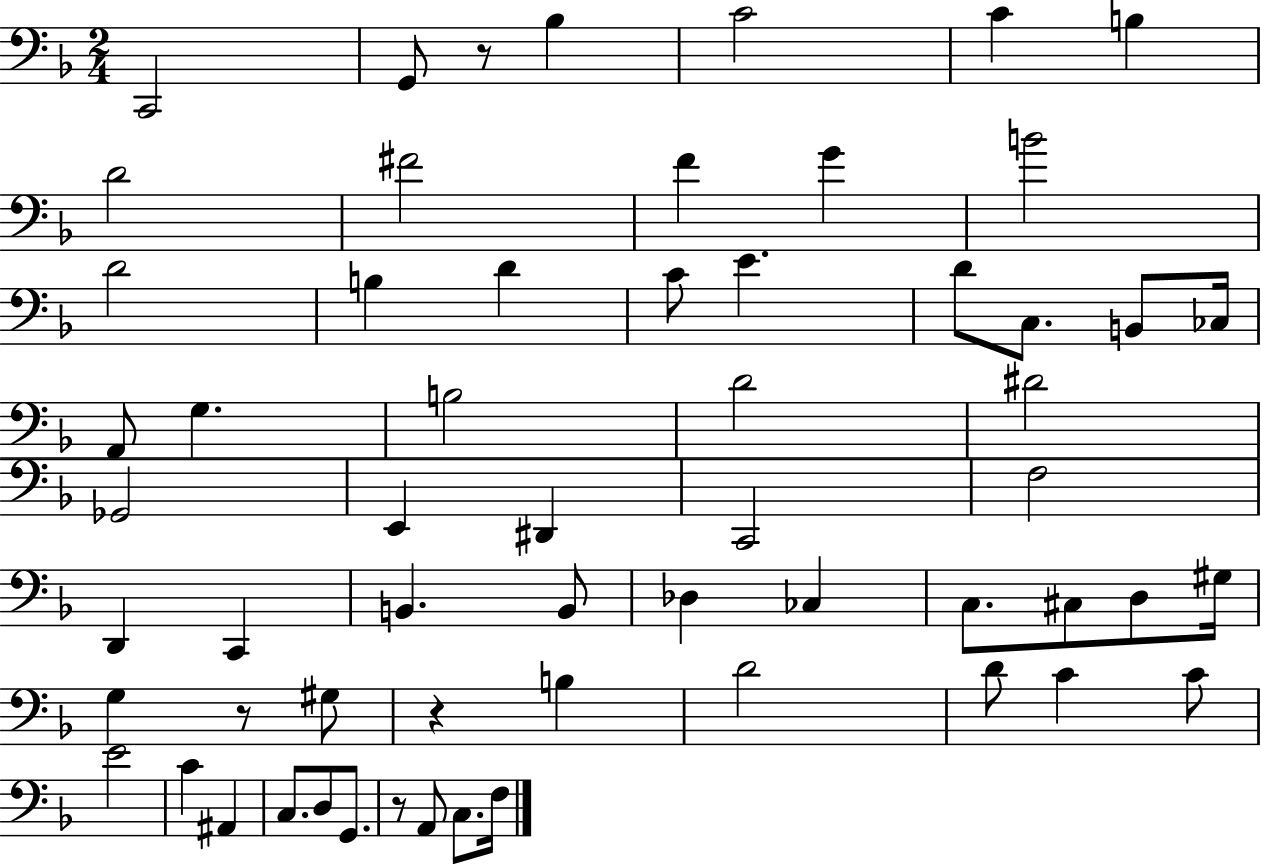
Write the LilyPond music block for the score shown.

{
  \clef bass
  \numericTimeSignature
  \time 2/4
  \key f \major
  c,2 | g,8 r8 bes4 | c'2 | c'4 b4 | \break d'2 | fis'2 | f'4 g'4 | b'2 | \break d'2 | b4 d'4 | c'8 e'4. | d'8 c8. b,8 ces16 | \break a,8 g4. | b2 | d'2 | dis'2 | \break ges,2 | e,4 dis,4 | c,2 | f2 | \break d,4 c,4 | b,4. b,8 | des4 ces4 | c8. cis8 d8 gis16 | \break g4 r8 gis8 | r4 b4 | d'2 | d'8 c'4 c'8 | \break e'2 | c'4 ais,4 | c8. d8 g,8. | r8 a,8 c8. f16 | \break \bar "|."
}